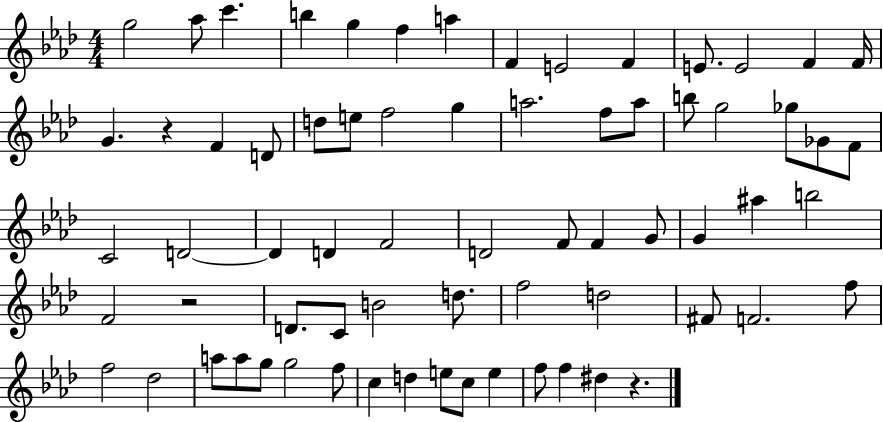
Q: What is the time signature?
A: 4/4